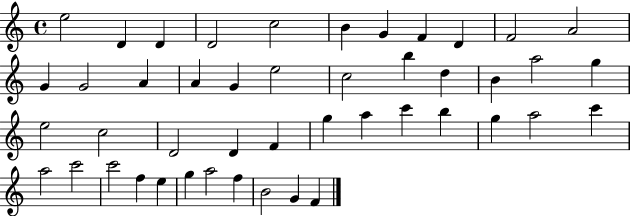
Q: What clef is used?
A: treble